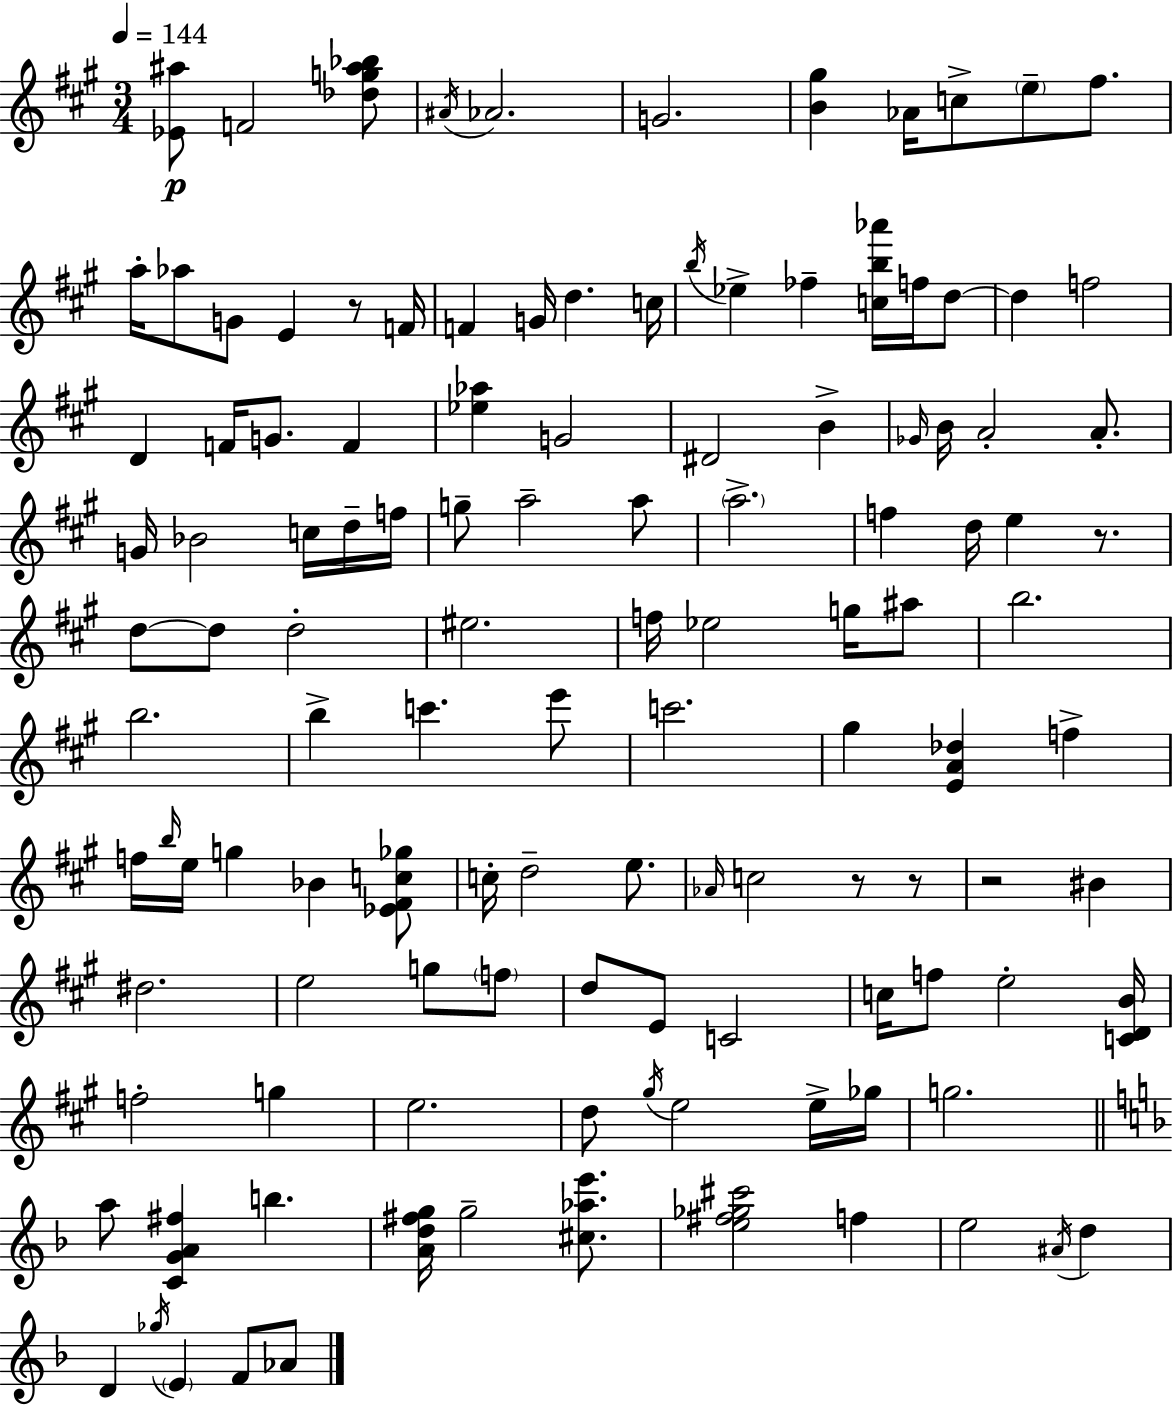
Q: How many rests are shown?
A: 5